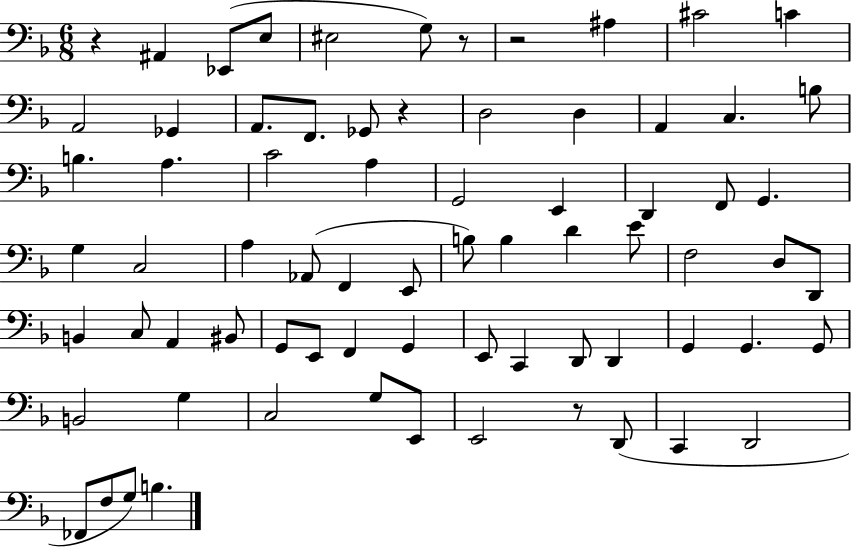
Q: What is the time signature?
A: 6/8